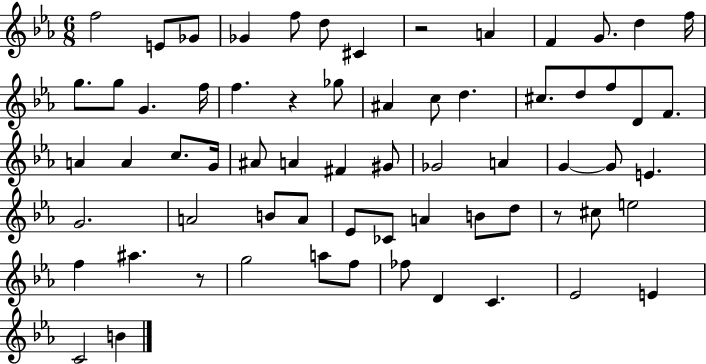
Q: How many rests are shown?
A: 4